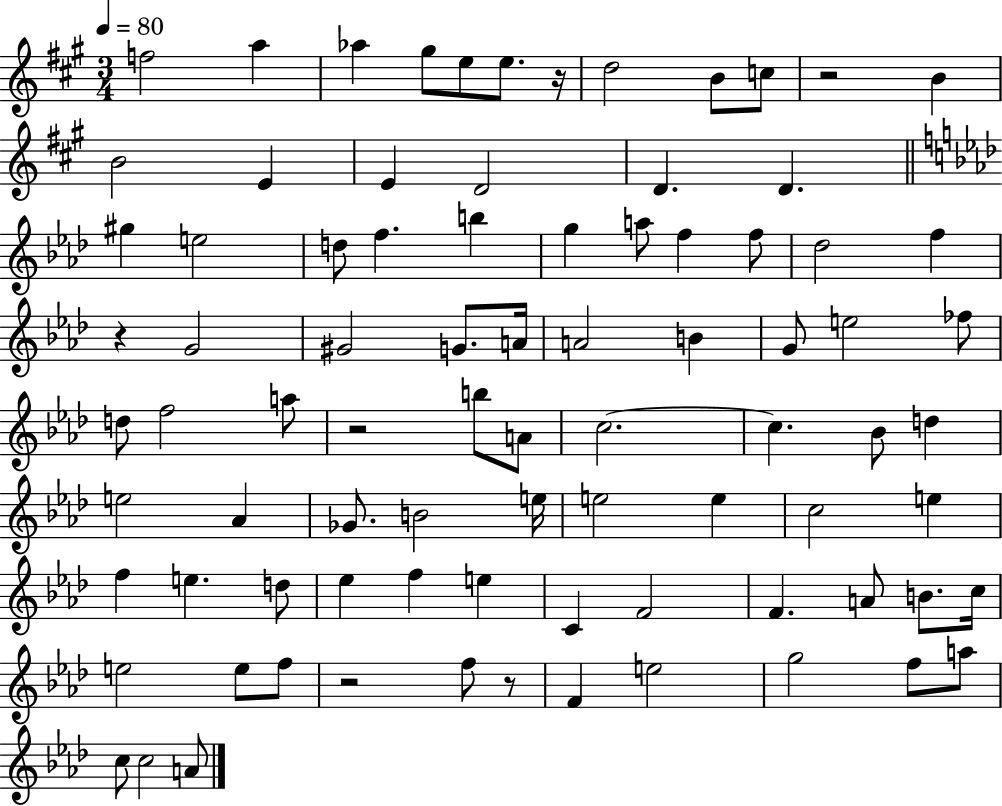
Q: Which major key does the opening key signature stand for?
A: A major